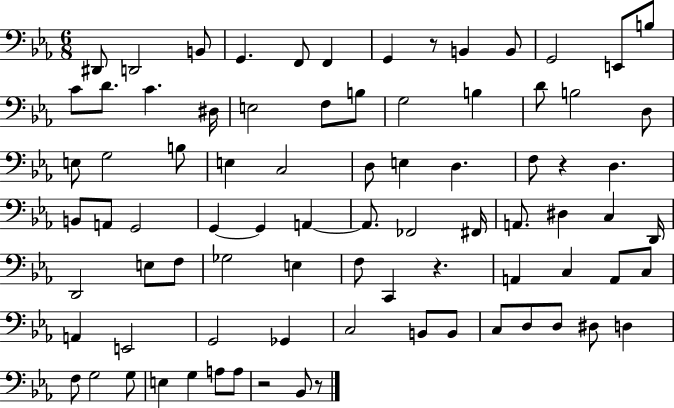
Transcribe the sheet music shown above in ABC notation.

X:1
T:
M:6/8
L:1/8
K:Eb clef=bass
^D,, =D,,4 =B,, | G,,3 F,, F,,2 | G,,2 z =B,,2 =B,, | G,,4 =E,, =B, |
C D3/2 C3 ^D,/2 | =E,4 F, =B, | G,4 =B,2 | D =B,4 D, |
=E, G,4 =B, | =E,2 C,4 | D, =E,2 D,3 | F, z2 D,3 |
=B,, =A,, G,,4 | G,,2- G,,2 =A,,2- | =A,,3/2 _F,,4 ^F,,/2 | =A,,3/2 ^D,2 C,2 =D,,/2 |
D,,4 =E, F, | _G,4 =E,2 | F, C,,2 z3 | =A,,2 C,2 =A,, C, |
=A,,2 =E,,4 | G,,4 _G,,2 | C,4 =B,, =B,, | C, D, D, ^D, =D,2 |
F, G,4 G, | =E,2 G,2 =A, =A, | z4 B,, z |]